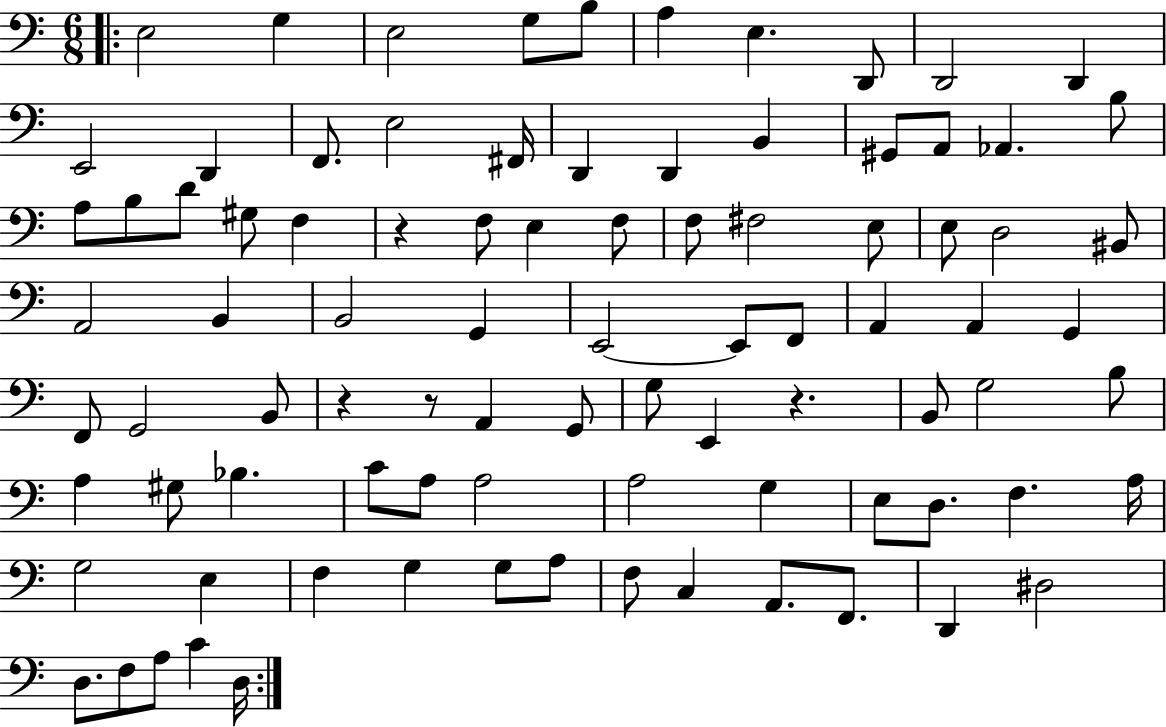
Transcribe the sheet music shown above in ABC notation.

X:1
T:
M:6/8
L:1/8
K:C clef=bass
|: E,4 G,2 | E,4 G, B, | A,2 E,3 D,, | D,,4 D,,2 |
E,,4 D,,2 | F,,3/2 E,4 ^F,,/2 | D,,2 D,,2 B,,2 | ^G,, A,, _A,,3 B, |
A, B, D ^G, F,2 | z2 F, E,2 F, | F, ^F,4 E, | E, D,4 ^B,, |
A,,4 B,,2 | B,,4 G,,2 | E,,4- E,, F,, | A,,2 A,,2 G,,2 |
F,, G,,4 B,, | z2 z A,,2 G,, | G, E,,2 z3 | B,, G,4 B, |
A,2 ^G, _B,3 | C A, A,4 | A,4 G,2 | E, D,3/2 F,3 A,/2 |
G,4 E,2 | F,2 G,2 G, A, | F, C,2 A,,3/2 F,,3/2 | D,,2 ^D,4 |
D,3/2 F, A, C2 D,/2 :|